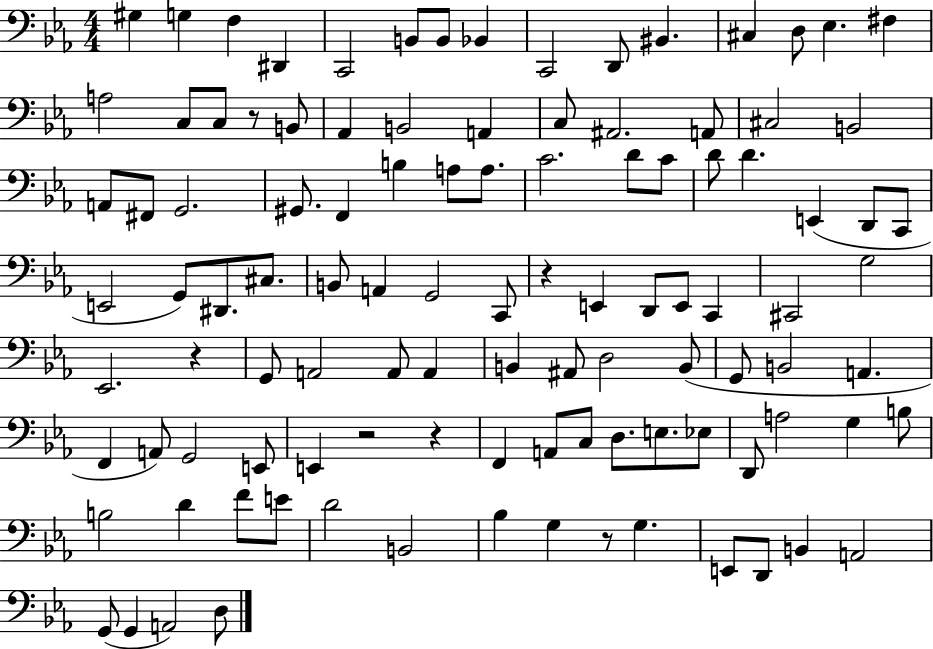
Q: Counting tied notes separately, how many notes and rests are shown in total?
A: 107